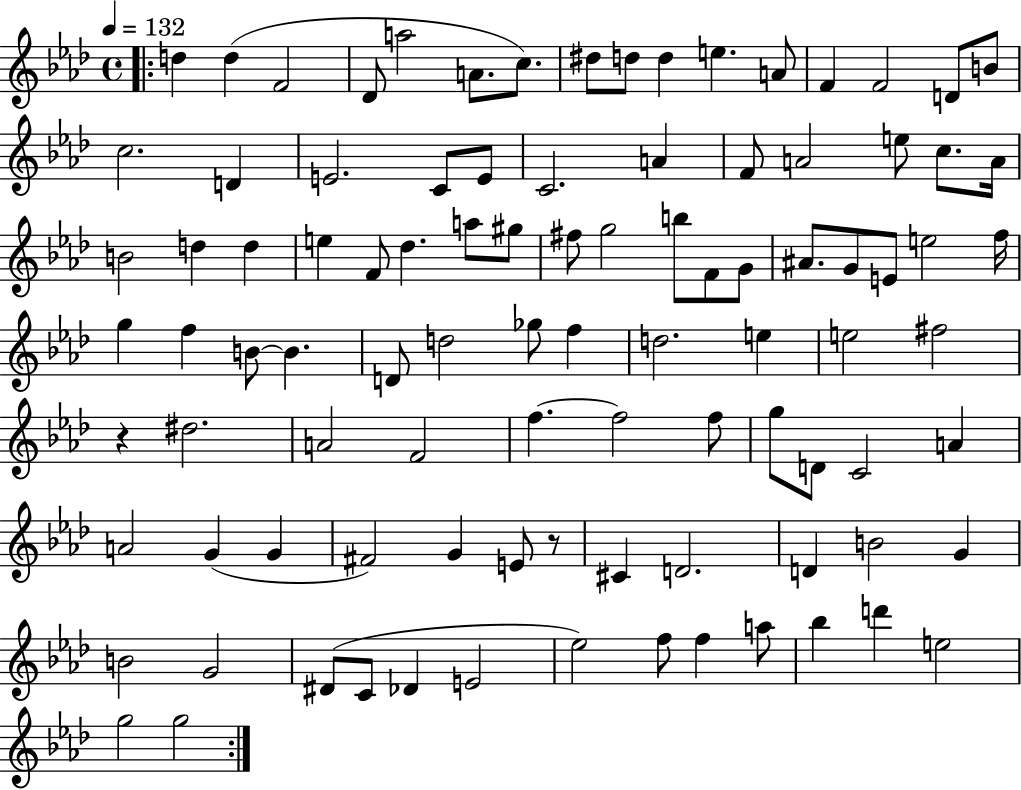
{
  \clef treble
  \time 4/4
  \defaultTimeSignature
  \key aes \major
  \tempo 4 = 132
  \repeat volta 2 { \bar ".|:" d''4 d''4( f'2 | des'8 a''2 a'8. c''8.) | dis''8 d''8 d''4 e''4. a'8 | f'4 f'2 d'8 b'8 | \break c''2. d'4 | e'2. c'8 e'8 | c'2. a'4 | f'8 a'2 e''8 c''8. a'16 | \break b'2 d''4 d''4 | e''4 f'8 des''4. a''8 gis''8 | fis''8 g''2 b''8 f'8 g'8 | ais'8. g'8 e'8 e''2 f''16 | \break g''4 f''4 b'8~ b'4. | d'8 d''2 ges''8 f''4 | d''2. e''4 | e''2 fis''2 | \break r4 dis''2. | a'2 f'2 | f''4.~ f''2 f''8 | g''8 d'8 c'2 a'4 | \break a'2 g'4( g'4 | fis'2) g'4 e'8 r8 | cis'4 d'2. | d'4 b'2 g'4 | \break b'2 g'2 | dis'8( c'8 des'4 e'2 | ees''2) f''8 f''4 a''8 | bes''4 d'''4 e''2 | \break g''2 g''2 | }
}